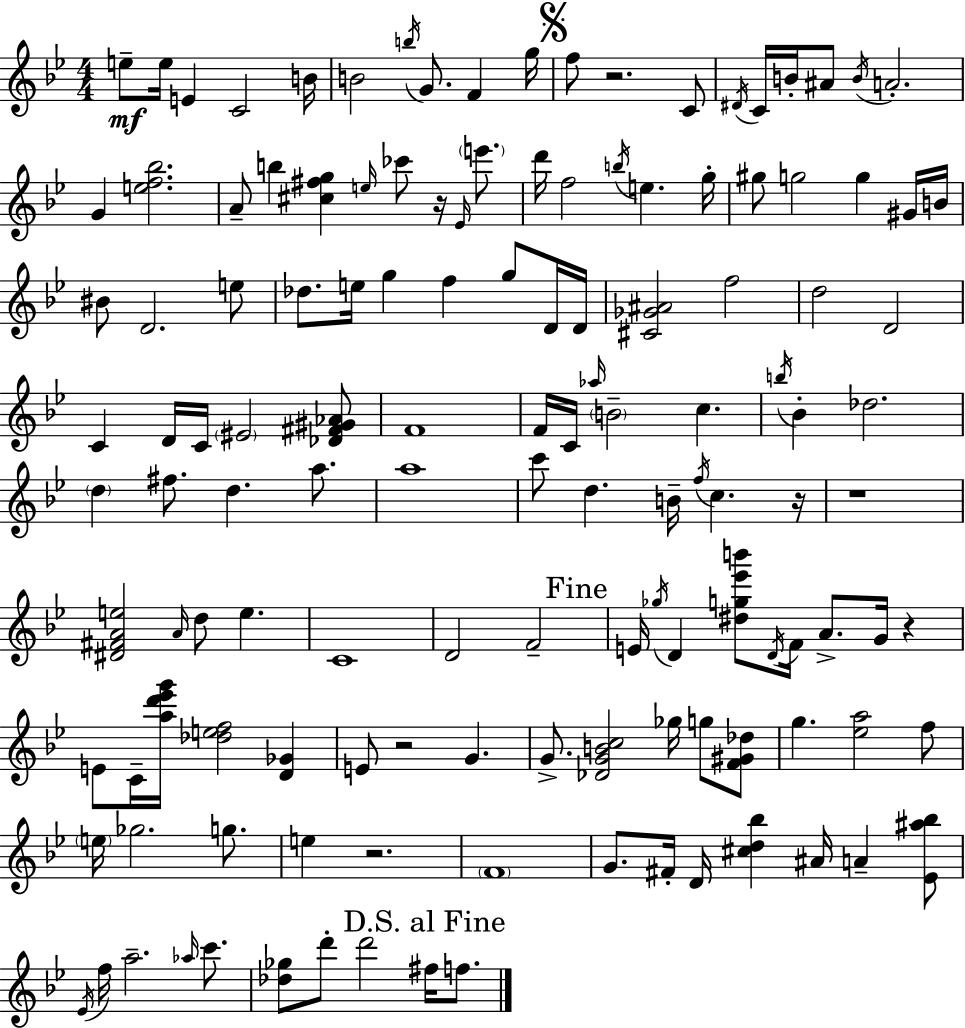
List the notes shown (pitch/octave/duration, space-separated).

E5/e E5/s E4/q C4/h B4/s B4/h {B5/s} G4/e. F4/q G5/s F5/e R/h. C4/e {D#4/s} C4/s B4/s A#4/e {B4/s} A4/h. G4/q [E5,F5,Bb5]/h. A4/e B5/q [C#5,F#5,G5]/q {E5/s} Cb6/e R/s {Eb4/s} E6/e. D6/s F5/h {B5/s} E5/q. G5/s G#5/e G5/h G5/q G#4/s B4/s B#4/e D4/h. E5/e Db5/e. E5/s G5/q F5/q G5/e D4/s D4/s [C#4,Gb4,A#4]/h F5/h D5/h D4/h C4/q D4/s C4/s E#4/h [Db4,F#4,G#4,Ab4]/e F4/w F4/s C4/s {Ab5/s} B4/h C5/q. {B5/s} Bb4/q Db5/h. D5/q F#5/e. D5/q. A5/e. A5/w C6/e D5/q. B4/s {F5/s} C5/q. R/s R/w [D#4,F#4,A4,E5]/h {A4/s} D5/e E5/q. C4/w D4/h F4/h E4/s {Gb5/s} D4/q [D#5,G5,Eb6,B6]/e {D4/s} F4/s A4/e. G4/s R/q E4/e C4/s [A5,D6,Eb6,G6]/s [Db5,E5,F5]/h [D4,Gb4]/q E4/e R/h G4/q. G4/e. [Db4,G4,B4,C5]/h Gb5/s G5/e [F4,G#4,Db5]/e G5/q. [Eb5,A5]/h F5/e E5/s Gb5/h. G5/e. E5/q R/h. F4/w G4/e. F#4/s D4/s [C#5,D5,Bb5]/q A#4/s A4/q [Eb4,A#5,Bb5]/e {Eb4/s} F5/s A5/h. {Ab5/s} C6/e. [Db5,Gb5]/e D6/e D6/h F#5/s F5/e.